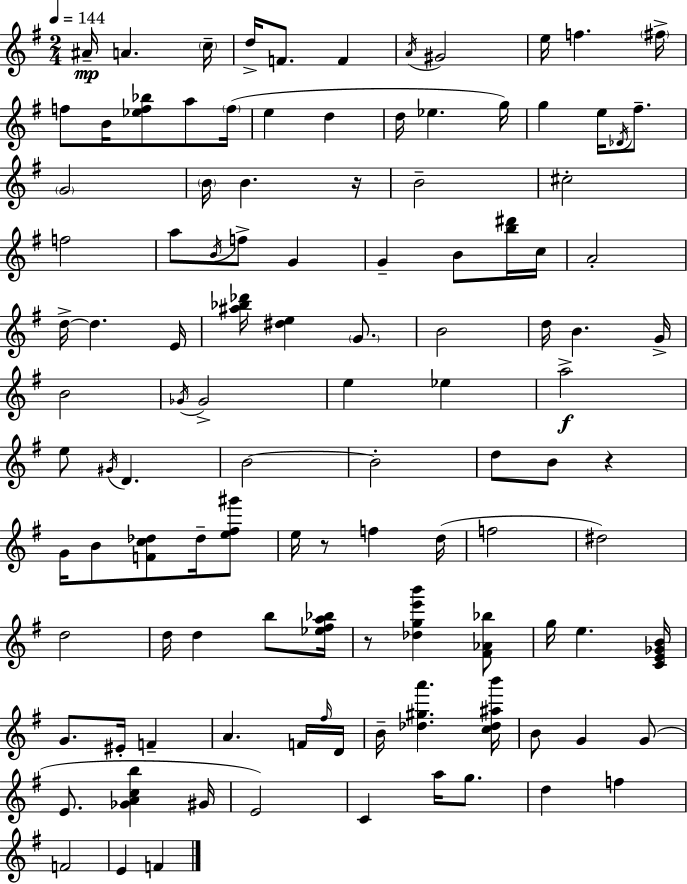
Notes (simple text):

A#4/s A4/q. C5/s D5/s F4/e. F4/q {A4/s} G#4/h E5/s F5/q. F#5/s F5/e B4/s [Eb5,F5,Bb5]/e A5/e F5/s E5/q D5/q D5/s Eb5/q. G5/s G5/q E5/s {Db4/s} F#5/e. G4/h B4/s B4/q. R/s B4/h C#5/h F5/h A5/e {B4/s} F5/e G4/q G4/q B4/e [B5,D#6]/s C5/s A4/h D5/s D5/q. E4/s [A#5,Bb5,Db6]/s [D#5,E5]/q G4/e. B4/h D5/s B4/q. G4/s B4/h {Gb4/s} Gb4/h E5/q Eb5/q A5/h E5/e {G#4/s} D4/q. B4/h B4/h D5/e B4/e R/q G4/s B4/e [F4,C5,Db5]/e Db5/s [E5,F#5,G#6]/e E5/s R/e F5/q D5/s F5/h D#5/h D5/h D5/s D5/q B5/e [Eb5,F#5,A5,Bb5]/s R/e [Db5,G5,E6,B6]/q [F#4,Ab4,Bb5]/e G5/s E5/q. [C4,E4,Gb4,B4]/s G4/e. E#4/s F4/q A4/q. F4/s {F#5/s} D4/s B4/s [Db5,G#5,A6]/q. [C5,Db5,A#5,B6]/s B4/e G4/q G4/e E4/e. [Gb4,A4,C5,B5]/q G#4/s E4/h C4/q A5/s G5/e. D5/q F5/q F4/h E4/q F4/q